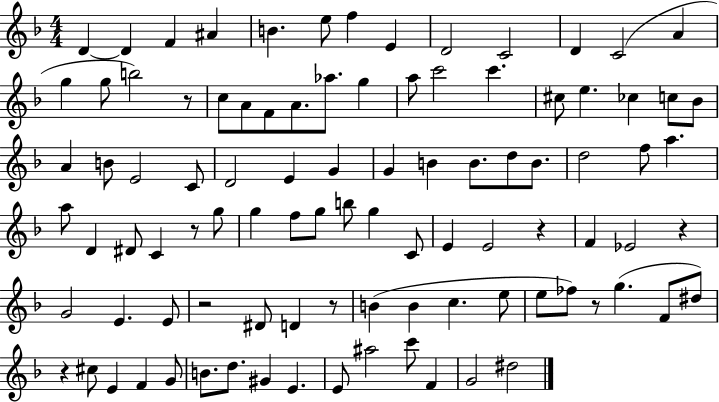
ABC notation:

X:1
T:
M:4/4
L:1/8
K:F
D2- D2 F2 ^A2 | =B3 e f2 E2 | D4 C4 | D2 (C4 A2 |
g2 g =b4) z | c A F A3/2 _a3/2 g2 | a c'4 c'3 | ^c e3 _c2 =c B |
A2 =B E4 C | D4 E2 G2 | G2 =B2 =B3/2 d =B3/2 | d4 f a3 |
a D2 ^D C2 z g | g2 f g =b g2 C | E2 E4 z2 | F2 _E4 z2 |
G4 E3 E | z4 ^D =D2 z | (=B2 =B2 c3 e | e _f) z (g3 =F ^d) |
z2 ^c E2 F2 G | =B3/2 d3/2 ^G2 E3 | E ^a4 c' F2 | G4 ^d4 |]